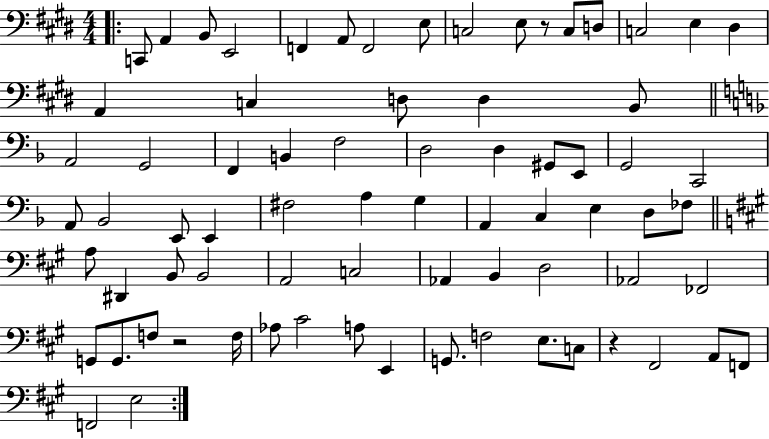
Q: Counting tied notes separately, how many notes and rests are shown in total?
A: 74